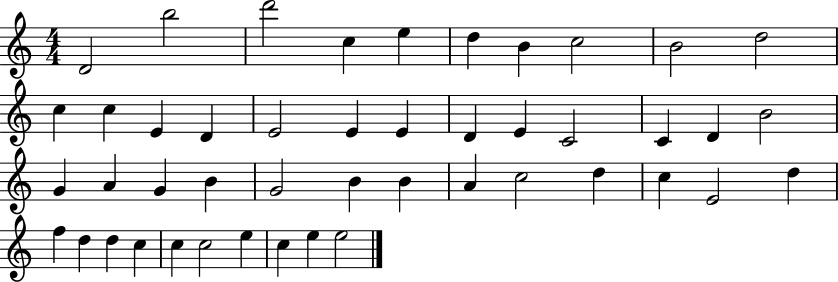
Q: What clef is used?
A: treble